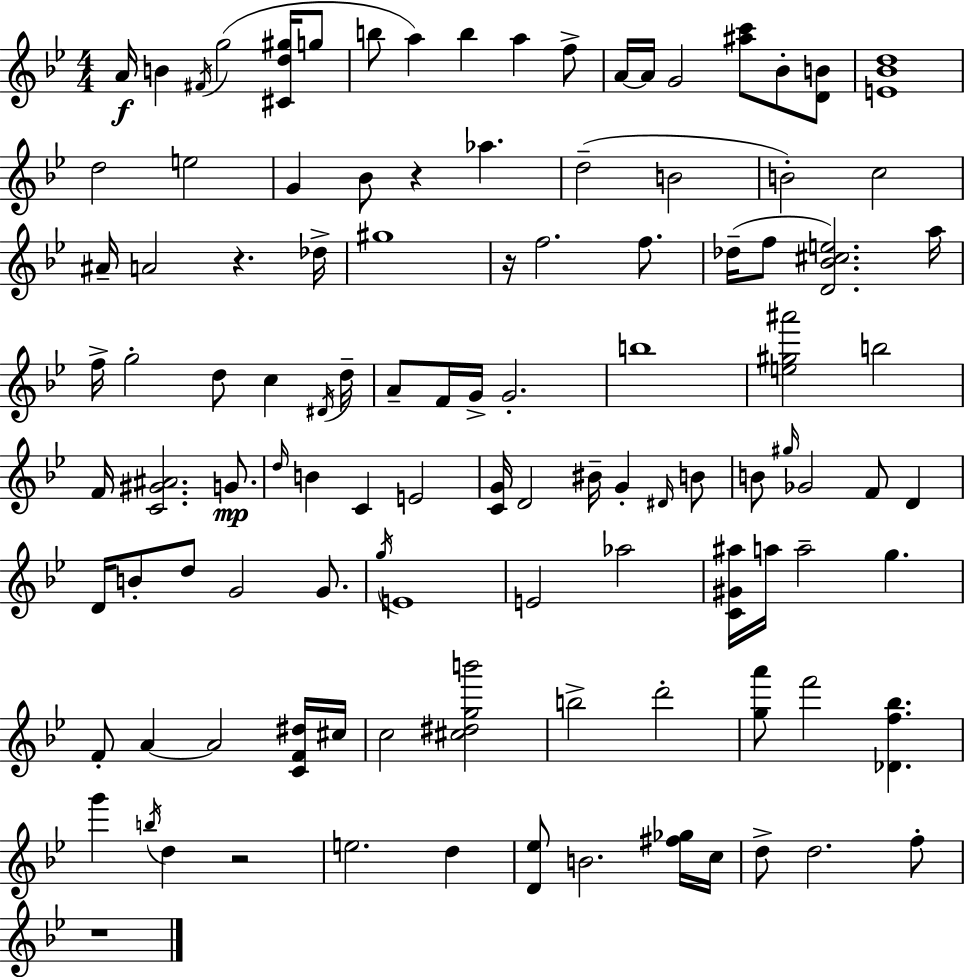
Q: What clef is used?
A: treble